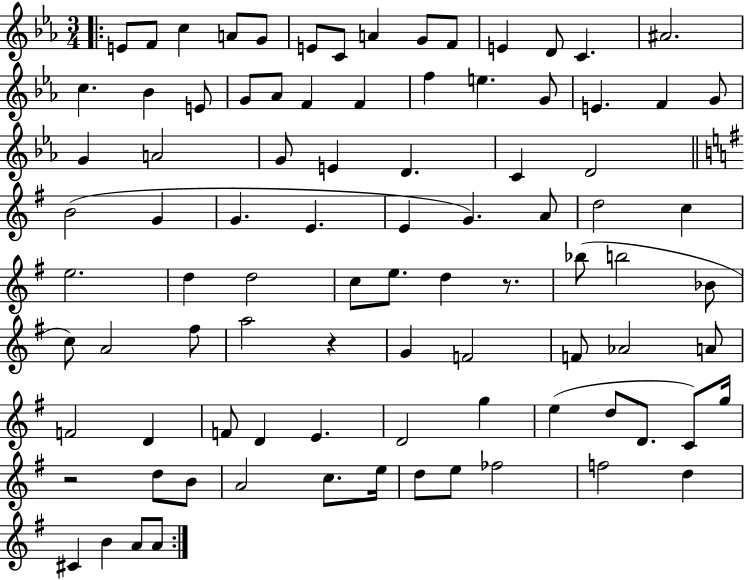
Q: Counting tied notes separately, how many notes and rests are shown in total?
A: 90